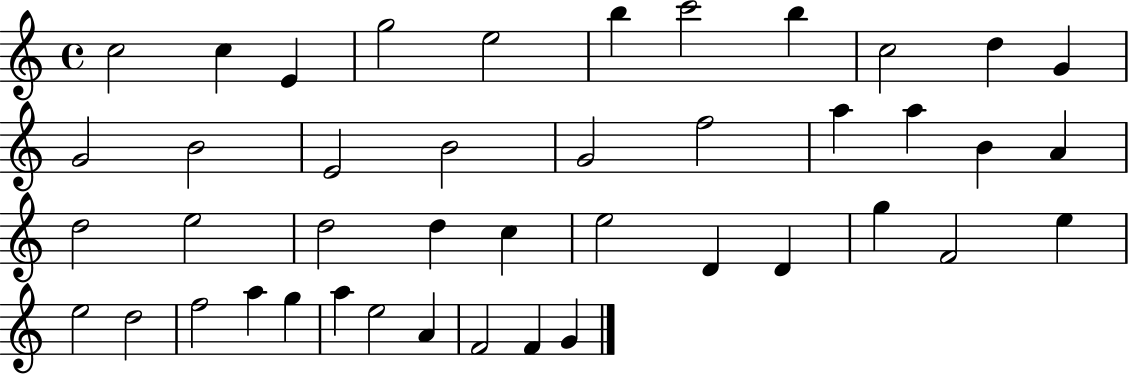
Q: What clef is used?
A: treble